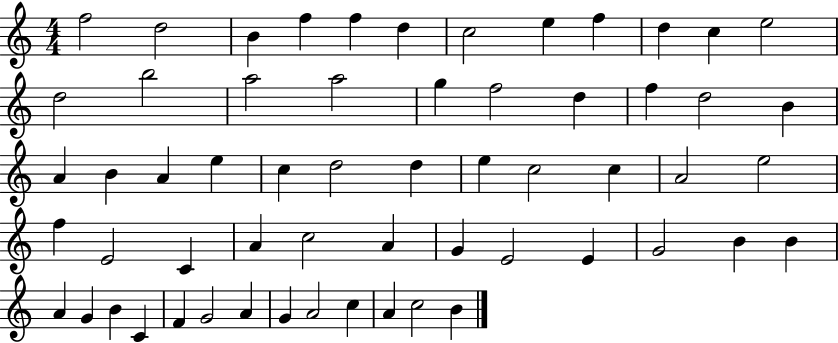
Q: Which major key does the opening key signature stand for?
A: C major